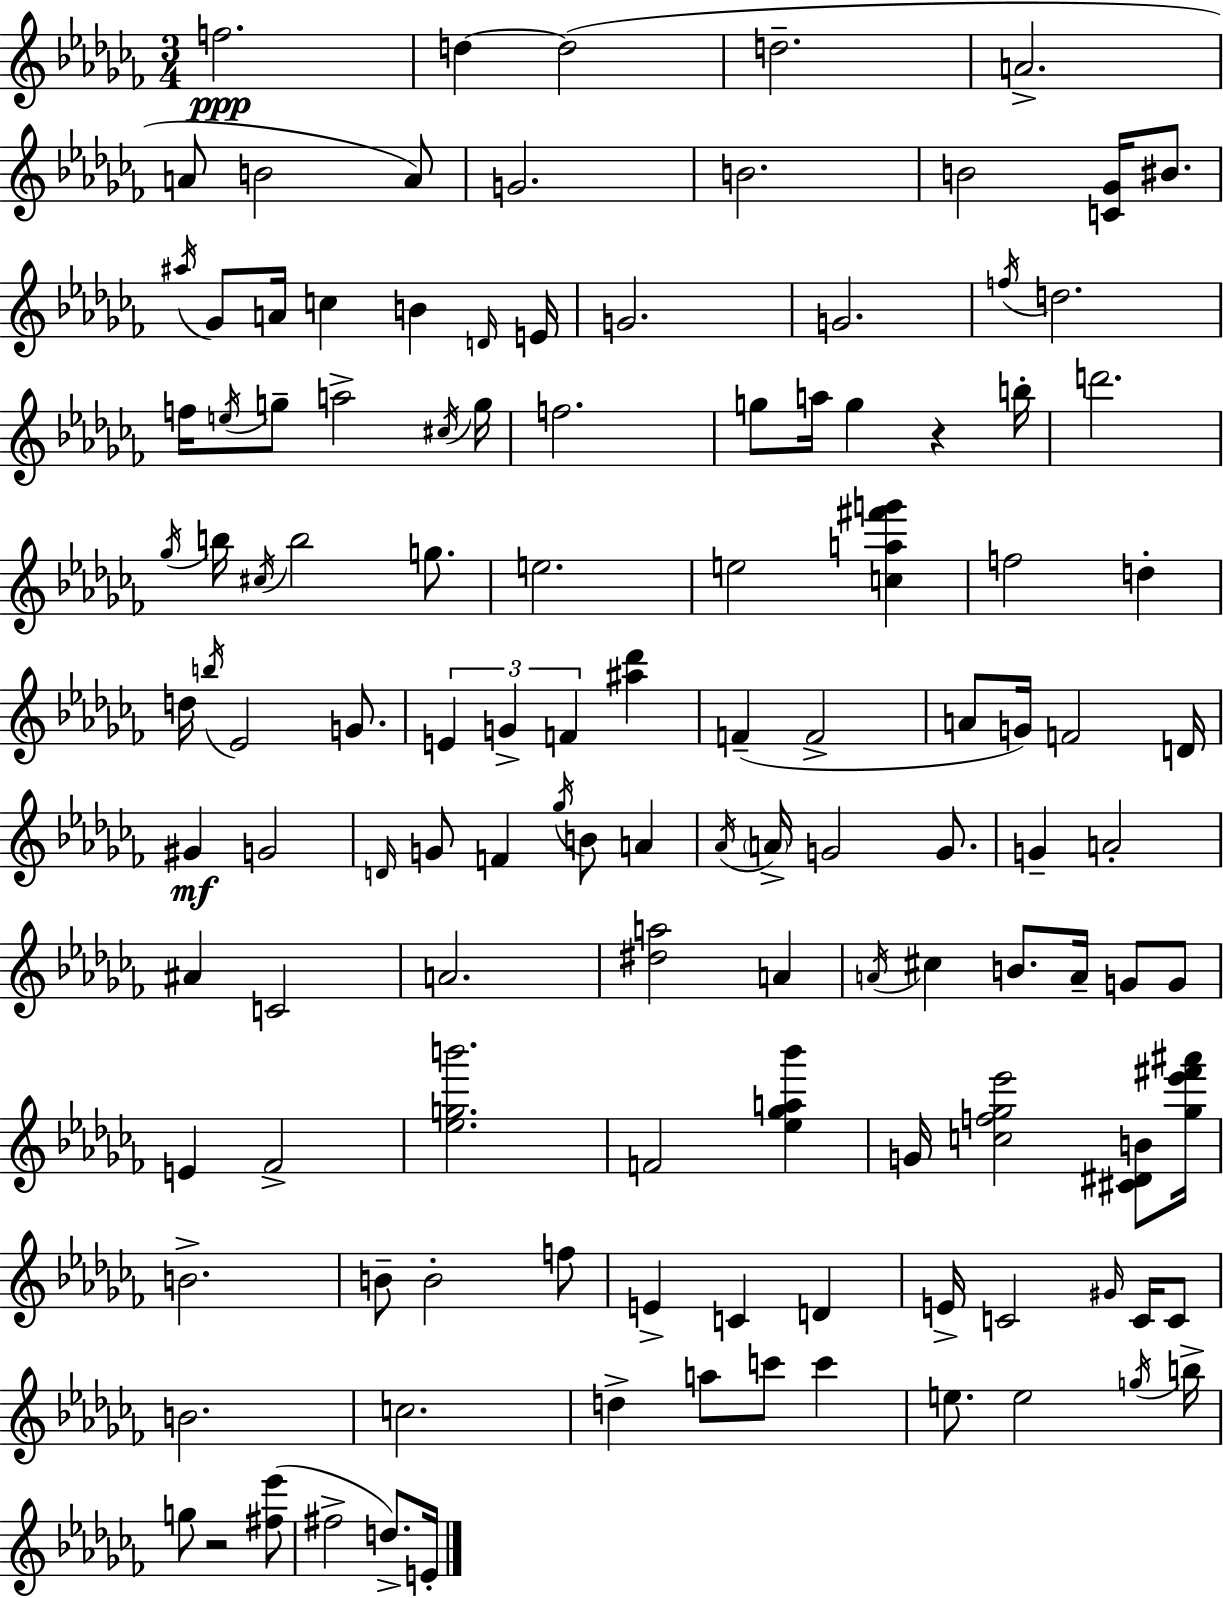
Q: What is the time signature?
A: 3/4